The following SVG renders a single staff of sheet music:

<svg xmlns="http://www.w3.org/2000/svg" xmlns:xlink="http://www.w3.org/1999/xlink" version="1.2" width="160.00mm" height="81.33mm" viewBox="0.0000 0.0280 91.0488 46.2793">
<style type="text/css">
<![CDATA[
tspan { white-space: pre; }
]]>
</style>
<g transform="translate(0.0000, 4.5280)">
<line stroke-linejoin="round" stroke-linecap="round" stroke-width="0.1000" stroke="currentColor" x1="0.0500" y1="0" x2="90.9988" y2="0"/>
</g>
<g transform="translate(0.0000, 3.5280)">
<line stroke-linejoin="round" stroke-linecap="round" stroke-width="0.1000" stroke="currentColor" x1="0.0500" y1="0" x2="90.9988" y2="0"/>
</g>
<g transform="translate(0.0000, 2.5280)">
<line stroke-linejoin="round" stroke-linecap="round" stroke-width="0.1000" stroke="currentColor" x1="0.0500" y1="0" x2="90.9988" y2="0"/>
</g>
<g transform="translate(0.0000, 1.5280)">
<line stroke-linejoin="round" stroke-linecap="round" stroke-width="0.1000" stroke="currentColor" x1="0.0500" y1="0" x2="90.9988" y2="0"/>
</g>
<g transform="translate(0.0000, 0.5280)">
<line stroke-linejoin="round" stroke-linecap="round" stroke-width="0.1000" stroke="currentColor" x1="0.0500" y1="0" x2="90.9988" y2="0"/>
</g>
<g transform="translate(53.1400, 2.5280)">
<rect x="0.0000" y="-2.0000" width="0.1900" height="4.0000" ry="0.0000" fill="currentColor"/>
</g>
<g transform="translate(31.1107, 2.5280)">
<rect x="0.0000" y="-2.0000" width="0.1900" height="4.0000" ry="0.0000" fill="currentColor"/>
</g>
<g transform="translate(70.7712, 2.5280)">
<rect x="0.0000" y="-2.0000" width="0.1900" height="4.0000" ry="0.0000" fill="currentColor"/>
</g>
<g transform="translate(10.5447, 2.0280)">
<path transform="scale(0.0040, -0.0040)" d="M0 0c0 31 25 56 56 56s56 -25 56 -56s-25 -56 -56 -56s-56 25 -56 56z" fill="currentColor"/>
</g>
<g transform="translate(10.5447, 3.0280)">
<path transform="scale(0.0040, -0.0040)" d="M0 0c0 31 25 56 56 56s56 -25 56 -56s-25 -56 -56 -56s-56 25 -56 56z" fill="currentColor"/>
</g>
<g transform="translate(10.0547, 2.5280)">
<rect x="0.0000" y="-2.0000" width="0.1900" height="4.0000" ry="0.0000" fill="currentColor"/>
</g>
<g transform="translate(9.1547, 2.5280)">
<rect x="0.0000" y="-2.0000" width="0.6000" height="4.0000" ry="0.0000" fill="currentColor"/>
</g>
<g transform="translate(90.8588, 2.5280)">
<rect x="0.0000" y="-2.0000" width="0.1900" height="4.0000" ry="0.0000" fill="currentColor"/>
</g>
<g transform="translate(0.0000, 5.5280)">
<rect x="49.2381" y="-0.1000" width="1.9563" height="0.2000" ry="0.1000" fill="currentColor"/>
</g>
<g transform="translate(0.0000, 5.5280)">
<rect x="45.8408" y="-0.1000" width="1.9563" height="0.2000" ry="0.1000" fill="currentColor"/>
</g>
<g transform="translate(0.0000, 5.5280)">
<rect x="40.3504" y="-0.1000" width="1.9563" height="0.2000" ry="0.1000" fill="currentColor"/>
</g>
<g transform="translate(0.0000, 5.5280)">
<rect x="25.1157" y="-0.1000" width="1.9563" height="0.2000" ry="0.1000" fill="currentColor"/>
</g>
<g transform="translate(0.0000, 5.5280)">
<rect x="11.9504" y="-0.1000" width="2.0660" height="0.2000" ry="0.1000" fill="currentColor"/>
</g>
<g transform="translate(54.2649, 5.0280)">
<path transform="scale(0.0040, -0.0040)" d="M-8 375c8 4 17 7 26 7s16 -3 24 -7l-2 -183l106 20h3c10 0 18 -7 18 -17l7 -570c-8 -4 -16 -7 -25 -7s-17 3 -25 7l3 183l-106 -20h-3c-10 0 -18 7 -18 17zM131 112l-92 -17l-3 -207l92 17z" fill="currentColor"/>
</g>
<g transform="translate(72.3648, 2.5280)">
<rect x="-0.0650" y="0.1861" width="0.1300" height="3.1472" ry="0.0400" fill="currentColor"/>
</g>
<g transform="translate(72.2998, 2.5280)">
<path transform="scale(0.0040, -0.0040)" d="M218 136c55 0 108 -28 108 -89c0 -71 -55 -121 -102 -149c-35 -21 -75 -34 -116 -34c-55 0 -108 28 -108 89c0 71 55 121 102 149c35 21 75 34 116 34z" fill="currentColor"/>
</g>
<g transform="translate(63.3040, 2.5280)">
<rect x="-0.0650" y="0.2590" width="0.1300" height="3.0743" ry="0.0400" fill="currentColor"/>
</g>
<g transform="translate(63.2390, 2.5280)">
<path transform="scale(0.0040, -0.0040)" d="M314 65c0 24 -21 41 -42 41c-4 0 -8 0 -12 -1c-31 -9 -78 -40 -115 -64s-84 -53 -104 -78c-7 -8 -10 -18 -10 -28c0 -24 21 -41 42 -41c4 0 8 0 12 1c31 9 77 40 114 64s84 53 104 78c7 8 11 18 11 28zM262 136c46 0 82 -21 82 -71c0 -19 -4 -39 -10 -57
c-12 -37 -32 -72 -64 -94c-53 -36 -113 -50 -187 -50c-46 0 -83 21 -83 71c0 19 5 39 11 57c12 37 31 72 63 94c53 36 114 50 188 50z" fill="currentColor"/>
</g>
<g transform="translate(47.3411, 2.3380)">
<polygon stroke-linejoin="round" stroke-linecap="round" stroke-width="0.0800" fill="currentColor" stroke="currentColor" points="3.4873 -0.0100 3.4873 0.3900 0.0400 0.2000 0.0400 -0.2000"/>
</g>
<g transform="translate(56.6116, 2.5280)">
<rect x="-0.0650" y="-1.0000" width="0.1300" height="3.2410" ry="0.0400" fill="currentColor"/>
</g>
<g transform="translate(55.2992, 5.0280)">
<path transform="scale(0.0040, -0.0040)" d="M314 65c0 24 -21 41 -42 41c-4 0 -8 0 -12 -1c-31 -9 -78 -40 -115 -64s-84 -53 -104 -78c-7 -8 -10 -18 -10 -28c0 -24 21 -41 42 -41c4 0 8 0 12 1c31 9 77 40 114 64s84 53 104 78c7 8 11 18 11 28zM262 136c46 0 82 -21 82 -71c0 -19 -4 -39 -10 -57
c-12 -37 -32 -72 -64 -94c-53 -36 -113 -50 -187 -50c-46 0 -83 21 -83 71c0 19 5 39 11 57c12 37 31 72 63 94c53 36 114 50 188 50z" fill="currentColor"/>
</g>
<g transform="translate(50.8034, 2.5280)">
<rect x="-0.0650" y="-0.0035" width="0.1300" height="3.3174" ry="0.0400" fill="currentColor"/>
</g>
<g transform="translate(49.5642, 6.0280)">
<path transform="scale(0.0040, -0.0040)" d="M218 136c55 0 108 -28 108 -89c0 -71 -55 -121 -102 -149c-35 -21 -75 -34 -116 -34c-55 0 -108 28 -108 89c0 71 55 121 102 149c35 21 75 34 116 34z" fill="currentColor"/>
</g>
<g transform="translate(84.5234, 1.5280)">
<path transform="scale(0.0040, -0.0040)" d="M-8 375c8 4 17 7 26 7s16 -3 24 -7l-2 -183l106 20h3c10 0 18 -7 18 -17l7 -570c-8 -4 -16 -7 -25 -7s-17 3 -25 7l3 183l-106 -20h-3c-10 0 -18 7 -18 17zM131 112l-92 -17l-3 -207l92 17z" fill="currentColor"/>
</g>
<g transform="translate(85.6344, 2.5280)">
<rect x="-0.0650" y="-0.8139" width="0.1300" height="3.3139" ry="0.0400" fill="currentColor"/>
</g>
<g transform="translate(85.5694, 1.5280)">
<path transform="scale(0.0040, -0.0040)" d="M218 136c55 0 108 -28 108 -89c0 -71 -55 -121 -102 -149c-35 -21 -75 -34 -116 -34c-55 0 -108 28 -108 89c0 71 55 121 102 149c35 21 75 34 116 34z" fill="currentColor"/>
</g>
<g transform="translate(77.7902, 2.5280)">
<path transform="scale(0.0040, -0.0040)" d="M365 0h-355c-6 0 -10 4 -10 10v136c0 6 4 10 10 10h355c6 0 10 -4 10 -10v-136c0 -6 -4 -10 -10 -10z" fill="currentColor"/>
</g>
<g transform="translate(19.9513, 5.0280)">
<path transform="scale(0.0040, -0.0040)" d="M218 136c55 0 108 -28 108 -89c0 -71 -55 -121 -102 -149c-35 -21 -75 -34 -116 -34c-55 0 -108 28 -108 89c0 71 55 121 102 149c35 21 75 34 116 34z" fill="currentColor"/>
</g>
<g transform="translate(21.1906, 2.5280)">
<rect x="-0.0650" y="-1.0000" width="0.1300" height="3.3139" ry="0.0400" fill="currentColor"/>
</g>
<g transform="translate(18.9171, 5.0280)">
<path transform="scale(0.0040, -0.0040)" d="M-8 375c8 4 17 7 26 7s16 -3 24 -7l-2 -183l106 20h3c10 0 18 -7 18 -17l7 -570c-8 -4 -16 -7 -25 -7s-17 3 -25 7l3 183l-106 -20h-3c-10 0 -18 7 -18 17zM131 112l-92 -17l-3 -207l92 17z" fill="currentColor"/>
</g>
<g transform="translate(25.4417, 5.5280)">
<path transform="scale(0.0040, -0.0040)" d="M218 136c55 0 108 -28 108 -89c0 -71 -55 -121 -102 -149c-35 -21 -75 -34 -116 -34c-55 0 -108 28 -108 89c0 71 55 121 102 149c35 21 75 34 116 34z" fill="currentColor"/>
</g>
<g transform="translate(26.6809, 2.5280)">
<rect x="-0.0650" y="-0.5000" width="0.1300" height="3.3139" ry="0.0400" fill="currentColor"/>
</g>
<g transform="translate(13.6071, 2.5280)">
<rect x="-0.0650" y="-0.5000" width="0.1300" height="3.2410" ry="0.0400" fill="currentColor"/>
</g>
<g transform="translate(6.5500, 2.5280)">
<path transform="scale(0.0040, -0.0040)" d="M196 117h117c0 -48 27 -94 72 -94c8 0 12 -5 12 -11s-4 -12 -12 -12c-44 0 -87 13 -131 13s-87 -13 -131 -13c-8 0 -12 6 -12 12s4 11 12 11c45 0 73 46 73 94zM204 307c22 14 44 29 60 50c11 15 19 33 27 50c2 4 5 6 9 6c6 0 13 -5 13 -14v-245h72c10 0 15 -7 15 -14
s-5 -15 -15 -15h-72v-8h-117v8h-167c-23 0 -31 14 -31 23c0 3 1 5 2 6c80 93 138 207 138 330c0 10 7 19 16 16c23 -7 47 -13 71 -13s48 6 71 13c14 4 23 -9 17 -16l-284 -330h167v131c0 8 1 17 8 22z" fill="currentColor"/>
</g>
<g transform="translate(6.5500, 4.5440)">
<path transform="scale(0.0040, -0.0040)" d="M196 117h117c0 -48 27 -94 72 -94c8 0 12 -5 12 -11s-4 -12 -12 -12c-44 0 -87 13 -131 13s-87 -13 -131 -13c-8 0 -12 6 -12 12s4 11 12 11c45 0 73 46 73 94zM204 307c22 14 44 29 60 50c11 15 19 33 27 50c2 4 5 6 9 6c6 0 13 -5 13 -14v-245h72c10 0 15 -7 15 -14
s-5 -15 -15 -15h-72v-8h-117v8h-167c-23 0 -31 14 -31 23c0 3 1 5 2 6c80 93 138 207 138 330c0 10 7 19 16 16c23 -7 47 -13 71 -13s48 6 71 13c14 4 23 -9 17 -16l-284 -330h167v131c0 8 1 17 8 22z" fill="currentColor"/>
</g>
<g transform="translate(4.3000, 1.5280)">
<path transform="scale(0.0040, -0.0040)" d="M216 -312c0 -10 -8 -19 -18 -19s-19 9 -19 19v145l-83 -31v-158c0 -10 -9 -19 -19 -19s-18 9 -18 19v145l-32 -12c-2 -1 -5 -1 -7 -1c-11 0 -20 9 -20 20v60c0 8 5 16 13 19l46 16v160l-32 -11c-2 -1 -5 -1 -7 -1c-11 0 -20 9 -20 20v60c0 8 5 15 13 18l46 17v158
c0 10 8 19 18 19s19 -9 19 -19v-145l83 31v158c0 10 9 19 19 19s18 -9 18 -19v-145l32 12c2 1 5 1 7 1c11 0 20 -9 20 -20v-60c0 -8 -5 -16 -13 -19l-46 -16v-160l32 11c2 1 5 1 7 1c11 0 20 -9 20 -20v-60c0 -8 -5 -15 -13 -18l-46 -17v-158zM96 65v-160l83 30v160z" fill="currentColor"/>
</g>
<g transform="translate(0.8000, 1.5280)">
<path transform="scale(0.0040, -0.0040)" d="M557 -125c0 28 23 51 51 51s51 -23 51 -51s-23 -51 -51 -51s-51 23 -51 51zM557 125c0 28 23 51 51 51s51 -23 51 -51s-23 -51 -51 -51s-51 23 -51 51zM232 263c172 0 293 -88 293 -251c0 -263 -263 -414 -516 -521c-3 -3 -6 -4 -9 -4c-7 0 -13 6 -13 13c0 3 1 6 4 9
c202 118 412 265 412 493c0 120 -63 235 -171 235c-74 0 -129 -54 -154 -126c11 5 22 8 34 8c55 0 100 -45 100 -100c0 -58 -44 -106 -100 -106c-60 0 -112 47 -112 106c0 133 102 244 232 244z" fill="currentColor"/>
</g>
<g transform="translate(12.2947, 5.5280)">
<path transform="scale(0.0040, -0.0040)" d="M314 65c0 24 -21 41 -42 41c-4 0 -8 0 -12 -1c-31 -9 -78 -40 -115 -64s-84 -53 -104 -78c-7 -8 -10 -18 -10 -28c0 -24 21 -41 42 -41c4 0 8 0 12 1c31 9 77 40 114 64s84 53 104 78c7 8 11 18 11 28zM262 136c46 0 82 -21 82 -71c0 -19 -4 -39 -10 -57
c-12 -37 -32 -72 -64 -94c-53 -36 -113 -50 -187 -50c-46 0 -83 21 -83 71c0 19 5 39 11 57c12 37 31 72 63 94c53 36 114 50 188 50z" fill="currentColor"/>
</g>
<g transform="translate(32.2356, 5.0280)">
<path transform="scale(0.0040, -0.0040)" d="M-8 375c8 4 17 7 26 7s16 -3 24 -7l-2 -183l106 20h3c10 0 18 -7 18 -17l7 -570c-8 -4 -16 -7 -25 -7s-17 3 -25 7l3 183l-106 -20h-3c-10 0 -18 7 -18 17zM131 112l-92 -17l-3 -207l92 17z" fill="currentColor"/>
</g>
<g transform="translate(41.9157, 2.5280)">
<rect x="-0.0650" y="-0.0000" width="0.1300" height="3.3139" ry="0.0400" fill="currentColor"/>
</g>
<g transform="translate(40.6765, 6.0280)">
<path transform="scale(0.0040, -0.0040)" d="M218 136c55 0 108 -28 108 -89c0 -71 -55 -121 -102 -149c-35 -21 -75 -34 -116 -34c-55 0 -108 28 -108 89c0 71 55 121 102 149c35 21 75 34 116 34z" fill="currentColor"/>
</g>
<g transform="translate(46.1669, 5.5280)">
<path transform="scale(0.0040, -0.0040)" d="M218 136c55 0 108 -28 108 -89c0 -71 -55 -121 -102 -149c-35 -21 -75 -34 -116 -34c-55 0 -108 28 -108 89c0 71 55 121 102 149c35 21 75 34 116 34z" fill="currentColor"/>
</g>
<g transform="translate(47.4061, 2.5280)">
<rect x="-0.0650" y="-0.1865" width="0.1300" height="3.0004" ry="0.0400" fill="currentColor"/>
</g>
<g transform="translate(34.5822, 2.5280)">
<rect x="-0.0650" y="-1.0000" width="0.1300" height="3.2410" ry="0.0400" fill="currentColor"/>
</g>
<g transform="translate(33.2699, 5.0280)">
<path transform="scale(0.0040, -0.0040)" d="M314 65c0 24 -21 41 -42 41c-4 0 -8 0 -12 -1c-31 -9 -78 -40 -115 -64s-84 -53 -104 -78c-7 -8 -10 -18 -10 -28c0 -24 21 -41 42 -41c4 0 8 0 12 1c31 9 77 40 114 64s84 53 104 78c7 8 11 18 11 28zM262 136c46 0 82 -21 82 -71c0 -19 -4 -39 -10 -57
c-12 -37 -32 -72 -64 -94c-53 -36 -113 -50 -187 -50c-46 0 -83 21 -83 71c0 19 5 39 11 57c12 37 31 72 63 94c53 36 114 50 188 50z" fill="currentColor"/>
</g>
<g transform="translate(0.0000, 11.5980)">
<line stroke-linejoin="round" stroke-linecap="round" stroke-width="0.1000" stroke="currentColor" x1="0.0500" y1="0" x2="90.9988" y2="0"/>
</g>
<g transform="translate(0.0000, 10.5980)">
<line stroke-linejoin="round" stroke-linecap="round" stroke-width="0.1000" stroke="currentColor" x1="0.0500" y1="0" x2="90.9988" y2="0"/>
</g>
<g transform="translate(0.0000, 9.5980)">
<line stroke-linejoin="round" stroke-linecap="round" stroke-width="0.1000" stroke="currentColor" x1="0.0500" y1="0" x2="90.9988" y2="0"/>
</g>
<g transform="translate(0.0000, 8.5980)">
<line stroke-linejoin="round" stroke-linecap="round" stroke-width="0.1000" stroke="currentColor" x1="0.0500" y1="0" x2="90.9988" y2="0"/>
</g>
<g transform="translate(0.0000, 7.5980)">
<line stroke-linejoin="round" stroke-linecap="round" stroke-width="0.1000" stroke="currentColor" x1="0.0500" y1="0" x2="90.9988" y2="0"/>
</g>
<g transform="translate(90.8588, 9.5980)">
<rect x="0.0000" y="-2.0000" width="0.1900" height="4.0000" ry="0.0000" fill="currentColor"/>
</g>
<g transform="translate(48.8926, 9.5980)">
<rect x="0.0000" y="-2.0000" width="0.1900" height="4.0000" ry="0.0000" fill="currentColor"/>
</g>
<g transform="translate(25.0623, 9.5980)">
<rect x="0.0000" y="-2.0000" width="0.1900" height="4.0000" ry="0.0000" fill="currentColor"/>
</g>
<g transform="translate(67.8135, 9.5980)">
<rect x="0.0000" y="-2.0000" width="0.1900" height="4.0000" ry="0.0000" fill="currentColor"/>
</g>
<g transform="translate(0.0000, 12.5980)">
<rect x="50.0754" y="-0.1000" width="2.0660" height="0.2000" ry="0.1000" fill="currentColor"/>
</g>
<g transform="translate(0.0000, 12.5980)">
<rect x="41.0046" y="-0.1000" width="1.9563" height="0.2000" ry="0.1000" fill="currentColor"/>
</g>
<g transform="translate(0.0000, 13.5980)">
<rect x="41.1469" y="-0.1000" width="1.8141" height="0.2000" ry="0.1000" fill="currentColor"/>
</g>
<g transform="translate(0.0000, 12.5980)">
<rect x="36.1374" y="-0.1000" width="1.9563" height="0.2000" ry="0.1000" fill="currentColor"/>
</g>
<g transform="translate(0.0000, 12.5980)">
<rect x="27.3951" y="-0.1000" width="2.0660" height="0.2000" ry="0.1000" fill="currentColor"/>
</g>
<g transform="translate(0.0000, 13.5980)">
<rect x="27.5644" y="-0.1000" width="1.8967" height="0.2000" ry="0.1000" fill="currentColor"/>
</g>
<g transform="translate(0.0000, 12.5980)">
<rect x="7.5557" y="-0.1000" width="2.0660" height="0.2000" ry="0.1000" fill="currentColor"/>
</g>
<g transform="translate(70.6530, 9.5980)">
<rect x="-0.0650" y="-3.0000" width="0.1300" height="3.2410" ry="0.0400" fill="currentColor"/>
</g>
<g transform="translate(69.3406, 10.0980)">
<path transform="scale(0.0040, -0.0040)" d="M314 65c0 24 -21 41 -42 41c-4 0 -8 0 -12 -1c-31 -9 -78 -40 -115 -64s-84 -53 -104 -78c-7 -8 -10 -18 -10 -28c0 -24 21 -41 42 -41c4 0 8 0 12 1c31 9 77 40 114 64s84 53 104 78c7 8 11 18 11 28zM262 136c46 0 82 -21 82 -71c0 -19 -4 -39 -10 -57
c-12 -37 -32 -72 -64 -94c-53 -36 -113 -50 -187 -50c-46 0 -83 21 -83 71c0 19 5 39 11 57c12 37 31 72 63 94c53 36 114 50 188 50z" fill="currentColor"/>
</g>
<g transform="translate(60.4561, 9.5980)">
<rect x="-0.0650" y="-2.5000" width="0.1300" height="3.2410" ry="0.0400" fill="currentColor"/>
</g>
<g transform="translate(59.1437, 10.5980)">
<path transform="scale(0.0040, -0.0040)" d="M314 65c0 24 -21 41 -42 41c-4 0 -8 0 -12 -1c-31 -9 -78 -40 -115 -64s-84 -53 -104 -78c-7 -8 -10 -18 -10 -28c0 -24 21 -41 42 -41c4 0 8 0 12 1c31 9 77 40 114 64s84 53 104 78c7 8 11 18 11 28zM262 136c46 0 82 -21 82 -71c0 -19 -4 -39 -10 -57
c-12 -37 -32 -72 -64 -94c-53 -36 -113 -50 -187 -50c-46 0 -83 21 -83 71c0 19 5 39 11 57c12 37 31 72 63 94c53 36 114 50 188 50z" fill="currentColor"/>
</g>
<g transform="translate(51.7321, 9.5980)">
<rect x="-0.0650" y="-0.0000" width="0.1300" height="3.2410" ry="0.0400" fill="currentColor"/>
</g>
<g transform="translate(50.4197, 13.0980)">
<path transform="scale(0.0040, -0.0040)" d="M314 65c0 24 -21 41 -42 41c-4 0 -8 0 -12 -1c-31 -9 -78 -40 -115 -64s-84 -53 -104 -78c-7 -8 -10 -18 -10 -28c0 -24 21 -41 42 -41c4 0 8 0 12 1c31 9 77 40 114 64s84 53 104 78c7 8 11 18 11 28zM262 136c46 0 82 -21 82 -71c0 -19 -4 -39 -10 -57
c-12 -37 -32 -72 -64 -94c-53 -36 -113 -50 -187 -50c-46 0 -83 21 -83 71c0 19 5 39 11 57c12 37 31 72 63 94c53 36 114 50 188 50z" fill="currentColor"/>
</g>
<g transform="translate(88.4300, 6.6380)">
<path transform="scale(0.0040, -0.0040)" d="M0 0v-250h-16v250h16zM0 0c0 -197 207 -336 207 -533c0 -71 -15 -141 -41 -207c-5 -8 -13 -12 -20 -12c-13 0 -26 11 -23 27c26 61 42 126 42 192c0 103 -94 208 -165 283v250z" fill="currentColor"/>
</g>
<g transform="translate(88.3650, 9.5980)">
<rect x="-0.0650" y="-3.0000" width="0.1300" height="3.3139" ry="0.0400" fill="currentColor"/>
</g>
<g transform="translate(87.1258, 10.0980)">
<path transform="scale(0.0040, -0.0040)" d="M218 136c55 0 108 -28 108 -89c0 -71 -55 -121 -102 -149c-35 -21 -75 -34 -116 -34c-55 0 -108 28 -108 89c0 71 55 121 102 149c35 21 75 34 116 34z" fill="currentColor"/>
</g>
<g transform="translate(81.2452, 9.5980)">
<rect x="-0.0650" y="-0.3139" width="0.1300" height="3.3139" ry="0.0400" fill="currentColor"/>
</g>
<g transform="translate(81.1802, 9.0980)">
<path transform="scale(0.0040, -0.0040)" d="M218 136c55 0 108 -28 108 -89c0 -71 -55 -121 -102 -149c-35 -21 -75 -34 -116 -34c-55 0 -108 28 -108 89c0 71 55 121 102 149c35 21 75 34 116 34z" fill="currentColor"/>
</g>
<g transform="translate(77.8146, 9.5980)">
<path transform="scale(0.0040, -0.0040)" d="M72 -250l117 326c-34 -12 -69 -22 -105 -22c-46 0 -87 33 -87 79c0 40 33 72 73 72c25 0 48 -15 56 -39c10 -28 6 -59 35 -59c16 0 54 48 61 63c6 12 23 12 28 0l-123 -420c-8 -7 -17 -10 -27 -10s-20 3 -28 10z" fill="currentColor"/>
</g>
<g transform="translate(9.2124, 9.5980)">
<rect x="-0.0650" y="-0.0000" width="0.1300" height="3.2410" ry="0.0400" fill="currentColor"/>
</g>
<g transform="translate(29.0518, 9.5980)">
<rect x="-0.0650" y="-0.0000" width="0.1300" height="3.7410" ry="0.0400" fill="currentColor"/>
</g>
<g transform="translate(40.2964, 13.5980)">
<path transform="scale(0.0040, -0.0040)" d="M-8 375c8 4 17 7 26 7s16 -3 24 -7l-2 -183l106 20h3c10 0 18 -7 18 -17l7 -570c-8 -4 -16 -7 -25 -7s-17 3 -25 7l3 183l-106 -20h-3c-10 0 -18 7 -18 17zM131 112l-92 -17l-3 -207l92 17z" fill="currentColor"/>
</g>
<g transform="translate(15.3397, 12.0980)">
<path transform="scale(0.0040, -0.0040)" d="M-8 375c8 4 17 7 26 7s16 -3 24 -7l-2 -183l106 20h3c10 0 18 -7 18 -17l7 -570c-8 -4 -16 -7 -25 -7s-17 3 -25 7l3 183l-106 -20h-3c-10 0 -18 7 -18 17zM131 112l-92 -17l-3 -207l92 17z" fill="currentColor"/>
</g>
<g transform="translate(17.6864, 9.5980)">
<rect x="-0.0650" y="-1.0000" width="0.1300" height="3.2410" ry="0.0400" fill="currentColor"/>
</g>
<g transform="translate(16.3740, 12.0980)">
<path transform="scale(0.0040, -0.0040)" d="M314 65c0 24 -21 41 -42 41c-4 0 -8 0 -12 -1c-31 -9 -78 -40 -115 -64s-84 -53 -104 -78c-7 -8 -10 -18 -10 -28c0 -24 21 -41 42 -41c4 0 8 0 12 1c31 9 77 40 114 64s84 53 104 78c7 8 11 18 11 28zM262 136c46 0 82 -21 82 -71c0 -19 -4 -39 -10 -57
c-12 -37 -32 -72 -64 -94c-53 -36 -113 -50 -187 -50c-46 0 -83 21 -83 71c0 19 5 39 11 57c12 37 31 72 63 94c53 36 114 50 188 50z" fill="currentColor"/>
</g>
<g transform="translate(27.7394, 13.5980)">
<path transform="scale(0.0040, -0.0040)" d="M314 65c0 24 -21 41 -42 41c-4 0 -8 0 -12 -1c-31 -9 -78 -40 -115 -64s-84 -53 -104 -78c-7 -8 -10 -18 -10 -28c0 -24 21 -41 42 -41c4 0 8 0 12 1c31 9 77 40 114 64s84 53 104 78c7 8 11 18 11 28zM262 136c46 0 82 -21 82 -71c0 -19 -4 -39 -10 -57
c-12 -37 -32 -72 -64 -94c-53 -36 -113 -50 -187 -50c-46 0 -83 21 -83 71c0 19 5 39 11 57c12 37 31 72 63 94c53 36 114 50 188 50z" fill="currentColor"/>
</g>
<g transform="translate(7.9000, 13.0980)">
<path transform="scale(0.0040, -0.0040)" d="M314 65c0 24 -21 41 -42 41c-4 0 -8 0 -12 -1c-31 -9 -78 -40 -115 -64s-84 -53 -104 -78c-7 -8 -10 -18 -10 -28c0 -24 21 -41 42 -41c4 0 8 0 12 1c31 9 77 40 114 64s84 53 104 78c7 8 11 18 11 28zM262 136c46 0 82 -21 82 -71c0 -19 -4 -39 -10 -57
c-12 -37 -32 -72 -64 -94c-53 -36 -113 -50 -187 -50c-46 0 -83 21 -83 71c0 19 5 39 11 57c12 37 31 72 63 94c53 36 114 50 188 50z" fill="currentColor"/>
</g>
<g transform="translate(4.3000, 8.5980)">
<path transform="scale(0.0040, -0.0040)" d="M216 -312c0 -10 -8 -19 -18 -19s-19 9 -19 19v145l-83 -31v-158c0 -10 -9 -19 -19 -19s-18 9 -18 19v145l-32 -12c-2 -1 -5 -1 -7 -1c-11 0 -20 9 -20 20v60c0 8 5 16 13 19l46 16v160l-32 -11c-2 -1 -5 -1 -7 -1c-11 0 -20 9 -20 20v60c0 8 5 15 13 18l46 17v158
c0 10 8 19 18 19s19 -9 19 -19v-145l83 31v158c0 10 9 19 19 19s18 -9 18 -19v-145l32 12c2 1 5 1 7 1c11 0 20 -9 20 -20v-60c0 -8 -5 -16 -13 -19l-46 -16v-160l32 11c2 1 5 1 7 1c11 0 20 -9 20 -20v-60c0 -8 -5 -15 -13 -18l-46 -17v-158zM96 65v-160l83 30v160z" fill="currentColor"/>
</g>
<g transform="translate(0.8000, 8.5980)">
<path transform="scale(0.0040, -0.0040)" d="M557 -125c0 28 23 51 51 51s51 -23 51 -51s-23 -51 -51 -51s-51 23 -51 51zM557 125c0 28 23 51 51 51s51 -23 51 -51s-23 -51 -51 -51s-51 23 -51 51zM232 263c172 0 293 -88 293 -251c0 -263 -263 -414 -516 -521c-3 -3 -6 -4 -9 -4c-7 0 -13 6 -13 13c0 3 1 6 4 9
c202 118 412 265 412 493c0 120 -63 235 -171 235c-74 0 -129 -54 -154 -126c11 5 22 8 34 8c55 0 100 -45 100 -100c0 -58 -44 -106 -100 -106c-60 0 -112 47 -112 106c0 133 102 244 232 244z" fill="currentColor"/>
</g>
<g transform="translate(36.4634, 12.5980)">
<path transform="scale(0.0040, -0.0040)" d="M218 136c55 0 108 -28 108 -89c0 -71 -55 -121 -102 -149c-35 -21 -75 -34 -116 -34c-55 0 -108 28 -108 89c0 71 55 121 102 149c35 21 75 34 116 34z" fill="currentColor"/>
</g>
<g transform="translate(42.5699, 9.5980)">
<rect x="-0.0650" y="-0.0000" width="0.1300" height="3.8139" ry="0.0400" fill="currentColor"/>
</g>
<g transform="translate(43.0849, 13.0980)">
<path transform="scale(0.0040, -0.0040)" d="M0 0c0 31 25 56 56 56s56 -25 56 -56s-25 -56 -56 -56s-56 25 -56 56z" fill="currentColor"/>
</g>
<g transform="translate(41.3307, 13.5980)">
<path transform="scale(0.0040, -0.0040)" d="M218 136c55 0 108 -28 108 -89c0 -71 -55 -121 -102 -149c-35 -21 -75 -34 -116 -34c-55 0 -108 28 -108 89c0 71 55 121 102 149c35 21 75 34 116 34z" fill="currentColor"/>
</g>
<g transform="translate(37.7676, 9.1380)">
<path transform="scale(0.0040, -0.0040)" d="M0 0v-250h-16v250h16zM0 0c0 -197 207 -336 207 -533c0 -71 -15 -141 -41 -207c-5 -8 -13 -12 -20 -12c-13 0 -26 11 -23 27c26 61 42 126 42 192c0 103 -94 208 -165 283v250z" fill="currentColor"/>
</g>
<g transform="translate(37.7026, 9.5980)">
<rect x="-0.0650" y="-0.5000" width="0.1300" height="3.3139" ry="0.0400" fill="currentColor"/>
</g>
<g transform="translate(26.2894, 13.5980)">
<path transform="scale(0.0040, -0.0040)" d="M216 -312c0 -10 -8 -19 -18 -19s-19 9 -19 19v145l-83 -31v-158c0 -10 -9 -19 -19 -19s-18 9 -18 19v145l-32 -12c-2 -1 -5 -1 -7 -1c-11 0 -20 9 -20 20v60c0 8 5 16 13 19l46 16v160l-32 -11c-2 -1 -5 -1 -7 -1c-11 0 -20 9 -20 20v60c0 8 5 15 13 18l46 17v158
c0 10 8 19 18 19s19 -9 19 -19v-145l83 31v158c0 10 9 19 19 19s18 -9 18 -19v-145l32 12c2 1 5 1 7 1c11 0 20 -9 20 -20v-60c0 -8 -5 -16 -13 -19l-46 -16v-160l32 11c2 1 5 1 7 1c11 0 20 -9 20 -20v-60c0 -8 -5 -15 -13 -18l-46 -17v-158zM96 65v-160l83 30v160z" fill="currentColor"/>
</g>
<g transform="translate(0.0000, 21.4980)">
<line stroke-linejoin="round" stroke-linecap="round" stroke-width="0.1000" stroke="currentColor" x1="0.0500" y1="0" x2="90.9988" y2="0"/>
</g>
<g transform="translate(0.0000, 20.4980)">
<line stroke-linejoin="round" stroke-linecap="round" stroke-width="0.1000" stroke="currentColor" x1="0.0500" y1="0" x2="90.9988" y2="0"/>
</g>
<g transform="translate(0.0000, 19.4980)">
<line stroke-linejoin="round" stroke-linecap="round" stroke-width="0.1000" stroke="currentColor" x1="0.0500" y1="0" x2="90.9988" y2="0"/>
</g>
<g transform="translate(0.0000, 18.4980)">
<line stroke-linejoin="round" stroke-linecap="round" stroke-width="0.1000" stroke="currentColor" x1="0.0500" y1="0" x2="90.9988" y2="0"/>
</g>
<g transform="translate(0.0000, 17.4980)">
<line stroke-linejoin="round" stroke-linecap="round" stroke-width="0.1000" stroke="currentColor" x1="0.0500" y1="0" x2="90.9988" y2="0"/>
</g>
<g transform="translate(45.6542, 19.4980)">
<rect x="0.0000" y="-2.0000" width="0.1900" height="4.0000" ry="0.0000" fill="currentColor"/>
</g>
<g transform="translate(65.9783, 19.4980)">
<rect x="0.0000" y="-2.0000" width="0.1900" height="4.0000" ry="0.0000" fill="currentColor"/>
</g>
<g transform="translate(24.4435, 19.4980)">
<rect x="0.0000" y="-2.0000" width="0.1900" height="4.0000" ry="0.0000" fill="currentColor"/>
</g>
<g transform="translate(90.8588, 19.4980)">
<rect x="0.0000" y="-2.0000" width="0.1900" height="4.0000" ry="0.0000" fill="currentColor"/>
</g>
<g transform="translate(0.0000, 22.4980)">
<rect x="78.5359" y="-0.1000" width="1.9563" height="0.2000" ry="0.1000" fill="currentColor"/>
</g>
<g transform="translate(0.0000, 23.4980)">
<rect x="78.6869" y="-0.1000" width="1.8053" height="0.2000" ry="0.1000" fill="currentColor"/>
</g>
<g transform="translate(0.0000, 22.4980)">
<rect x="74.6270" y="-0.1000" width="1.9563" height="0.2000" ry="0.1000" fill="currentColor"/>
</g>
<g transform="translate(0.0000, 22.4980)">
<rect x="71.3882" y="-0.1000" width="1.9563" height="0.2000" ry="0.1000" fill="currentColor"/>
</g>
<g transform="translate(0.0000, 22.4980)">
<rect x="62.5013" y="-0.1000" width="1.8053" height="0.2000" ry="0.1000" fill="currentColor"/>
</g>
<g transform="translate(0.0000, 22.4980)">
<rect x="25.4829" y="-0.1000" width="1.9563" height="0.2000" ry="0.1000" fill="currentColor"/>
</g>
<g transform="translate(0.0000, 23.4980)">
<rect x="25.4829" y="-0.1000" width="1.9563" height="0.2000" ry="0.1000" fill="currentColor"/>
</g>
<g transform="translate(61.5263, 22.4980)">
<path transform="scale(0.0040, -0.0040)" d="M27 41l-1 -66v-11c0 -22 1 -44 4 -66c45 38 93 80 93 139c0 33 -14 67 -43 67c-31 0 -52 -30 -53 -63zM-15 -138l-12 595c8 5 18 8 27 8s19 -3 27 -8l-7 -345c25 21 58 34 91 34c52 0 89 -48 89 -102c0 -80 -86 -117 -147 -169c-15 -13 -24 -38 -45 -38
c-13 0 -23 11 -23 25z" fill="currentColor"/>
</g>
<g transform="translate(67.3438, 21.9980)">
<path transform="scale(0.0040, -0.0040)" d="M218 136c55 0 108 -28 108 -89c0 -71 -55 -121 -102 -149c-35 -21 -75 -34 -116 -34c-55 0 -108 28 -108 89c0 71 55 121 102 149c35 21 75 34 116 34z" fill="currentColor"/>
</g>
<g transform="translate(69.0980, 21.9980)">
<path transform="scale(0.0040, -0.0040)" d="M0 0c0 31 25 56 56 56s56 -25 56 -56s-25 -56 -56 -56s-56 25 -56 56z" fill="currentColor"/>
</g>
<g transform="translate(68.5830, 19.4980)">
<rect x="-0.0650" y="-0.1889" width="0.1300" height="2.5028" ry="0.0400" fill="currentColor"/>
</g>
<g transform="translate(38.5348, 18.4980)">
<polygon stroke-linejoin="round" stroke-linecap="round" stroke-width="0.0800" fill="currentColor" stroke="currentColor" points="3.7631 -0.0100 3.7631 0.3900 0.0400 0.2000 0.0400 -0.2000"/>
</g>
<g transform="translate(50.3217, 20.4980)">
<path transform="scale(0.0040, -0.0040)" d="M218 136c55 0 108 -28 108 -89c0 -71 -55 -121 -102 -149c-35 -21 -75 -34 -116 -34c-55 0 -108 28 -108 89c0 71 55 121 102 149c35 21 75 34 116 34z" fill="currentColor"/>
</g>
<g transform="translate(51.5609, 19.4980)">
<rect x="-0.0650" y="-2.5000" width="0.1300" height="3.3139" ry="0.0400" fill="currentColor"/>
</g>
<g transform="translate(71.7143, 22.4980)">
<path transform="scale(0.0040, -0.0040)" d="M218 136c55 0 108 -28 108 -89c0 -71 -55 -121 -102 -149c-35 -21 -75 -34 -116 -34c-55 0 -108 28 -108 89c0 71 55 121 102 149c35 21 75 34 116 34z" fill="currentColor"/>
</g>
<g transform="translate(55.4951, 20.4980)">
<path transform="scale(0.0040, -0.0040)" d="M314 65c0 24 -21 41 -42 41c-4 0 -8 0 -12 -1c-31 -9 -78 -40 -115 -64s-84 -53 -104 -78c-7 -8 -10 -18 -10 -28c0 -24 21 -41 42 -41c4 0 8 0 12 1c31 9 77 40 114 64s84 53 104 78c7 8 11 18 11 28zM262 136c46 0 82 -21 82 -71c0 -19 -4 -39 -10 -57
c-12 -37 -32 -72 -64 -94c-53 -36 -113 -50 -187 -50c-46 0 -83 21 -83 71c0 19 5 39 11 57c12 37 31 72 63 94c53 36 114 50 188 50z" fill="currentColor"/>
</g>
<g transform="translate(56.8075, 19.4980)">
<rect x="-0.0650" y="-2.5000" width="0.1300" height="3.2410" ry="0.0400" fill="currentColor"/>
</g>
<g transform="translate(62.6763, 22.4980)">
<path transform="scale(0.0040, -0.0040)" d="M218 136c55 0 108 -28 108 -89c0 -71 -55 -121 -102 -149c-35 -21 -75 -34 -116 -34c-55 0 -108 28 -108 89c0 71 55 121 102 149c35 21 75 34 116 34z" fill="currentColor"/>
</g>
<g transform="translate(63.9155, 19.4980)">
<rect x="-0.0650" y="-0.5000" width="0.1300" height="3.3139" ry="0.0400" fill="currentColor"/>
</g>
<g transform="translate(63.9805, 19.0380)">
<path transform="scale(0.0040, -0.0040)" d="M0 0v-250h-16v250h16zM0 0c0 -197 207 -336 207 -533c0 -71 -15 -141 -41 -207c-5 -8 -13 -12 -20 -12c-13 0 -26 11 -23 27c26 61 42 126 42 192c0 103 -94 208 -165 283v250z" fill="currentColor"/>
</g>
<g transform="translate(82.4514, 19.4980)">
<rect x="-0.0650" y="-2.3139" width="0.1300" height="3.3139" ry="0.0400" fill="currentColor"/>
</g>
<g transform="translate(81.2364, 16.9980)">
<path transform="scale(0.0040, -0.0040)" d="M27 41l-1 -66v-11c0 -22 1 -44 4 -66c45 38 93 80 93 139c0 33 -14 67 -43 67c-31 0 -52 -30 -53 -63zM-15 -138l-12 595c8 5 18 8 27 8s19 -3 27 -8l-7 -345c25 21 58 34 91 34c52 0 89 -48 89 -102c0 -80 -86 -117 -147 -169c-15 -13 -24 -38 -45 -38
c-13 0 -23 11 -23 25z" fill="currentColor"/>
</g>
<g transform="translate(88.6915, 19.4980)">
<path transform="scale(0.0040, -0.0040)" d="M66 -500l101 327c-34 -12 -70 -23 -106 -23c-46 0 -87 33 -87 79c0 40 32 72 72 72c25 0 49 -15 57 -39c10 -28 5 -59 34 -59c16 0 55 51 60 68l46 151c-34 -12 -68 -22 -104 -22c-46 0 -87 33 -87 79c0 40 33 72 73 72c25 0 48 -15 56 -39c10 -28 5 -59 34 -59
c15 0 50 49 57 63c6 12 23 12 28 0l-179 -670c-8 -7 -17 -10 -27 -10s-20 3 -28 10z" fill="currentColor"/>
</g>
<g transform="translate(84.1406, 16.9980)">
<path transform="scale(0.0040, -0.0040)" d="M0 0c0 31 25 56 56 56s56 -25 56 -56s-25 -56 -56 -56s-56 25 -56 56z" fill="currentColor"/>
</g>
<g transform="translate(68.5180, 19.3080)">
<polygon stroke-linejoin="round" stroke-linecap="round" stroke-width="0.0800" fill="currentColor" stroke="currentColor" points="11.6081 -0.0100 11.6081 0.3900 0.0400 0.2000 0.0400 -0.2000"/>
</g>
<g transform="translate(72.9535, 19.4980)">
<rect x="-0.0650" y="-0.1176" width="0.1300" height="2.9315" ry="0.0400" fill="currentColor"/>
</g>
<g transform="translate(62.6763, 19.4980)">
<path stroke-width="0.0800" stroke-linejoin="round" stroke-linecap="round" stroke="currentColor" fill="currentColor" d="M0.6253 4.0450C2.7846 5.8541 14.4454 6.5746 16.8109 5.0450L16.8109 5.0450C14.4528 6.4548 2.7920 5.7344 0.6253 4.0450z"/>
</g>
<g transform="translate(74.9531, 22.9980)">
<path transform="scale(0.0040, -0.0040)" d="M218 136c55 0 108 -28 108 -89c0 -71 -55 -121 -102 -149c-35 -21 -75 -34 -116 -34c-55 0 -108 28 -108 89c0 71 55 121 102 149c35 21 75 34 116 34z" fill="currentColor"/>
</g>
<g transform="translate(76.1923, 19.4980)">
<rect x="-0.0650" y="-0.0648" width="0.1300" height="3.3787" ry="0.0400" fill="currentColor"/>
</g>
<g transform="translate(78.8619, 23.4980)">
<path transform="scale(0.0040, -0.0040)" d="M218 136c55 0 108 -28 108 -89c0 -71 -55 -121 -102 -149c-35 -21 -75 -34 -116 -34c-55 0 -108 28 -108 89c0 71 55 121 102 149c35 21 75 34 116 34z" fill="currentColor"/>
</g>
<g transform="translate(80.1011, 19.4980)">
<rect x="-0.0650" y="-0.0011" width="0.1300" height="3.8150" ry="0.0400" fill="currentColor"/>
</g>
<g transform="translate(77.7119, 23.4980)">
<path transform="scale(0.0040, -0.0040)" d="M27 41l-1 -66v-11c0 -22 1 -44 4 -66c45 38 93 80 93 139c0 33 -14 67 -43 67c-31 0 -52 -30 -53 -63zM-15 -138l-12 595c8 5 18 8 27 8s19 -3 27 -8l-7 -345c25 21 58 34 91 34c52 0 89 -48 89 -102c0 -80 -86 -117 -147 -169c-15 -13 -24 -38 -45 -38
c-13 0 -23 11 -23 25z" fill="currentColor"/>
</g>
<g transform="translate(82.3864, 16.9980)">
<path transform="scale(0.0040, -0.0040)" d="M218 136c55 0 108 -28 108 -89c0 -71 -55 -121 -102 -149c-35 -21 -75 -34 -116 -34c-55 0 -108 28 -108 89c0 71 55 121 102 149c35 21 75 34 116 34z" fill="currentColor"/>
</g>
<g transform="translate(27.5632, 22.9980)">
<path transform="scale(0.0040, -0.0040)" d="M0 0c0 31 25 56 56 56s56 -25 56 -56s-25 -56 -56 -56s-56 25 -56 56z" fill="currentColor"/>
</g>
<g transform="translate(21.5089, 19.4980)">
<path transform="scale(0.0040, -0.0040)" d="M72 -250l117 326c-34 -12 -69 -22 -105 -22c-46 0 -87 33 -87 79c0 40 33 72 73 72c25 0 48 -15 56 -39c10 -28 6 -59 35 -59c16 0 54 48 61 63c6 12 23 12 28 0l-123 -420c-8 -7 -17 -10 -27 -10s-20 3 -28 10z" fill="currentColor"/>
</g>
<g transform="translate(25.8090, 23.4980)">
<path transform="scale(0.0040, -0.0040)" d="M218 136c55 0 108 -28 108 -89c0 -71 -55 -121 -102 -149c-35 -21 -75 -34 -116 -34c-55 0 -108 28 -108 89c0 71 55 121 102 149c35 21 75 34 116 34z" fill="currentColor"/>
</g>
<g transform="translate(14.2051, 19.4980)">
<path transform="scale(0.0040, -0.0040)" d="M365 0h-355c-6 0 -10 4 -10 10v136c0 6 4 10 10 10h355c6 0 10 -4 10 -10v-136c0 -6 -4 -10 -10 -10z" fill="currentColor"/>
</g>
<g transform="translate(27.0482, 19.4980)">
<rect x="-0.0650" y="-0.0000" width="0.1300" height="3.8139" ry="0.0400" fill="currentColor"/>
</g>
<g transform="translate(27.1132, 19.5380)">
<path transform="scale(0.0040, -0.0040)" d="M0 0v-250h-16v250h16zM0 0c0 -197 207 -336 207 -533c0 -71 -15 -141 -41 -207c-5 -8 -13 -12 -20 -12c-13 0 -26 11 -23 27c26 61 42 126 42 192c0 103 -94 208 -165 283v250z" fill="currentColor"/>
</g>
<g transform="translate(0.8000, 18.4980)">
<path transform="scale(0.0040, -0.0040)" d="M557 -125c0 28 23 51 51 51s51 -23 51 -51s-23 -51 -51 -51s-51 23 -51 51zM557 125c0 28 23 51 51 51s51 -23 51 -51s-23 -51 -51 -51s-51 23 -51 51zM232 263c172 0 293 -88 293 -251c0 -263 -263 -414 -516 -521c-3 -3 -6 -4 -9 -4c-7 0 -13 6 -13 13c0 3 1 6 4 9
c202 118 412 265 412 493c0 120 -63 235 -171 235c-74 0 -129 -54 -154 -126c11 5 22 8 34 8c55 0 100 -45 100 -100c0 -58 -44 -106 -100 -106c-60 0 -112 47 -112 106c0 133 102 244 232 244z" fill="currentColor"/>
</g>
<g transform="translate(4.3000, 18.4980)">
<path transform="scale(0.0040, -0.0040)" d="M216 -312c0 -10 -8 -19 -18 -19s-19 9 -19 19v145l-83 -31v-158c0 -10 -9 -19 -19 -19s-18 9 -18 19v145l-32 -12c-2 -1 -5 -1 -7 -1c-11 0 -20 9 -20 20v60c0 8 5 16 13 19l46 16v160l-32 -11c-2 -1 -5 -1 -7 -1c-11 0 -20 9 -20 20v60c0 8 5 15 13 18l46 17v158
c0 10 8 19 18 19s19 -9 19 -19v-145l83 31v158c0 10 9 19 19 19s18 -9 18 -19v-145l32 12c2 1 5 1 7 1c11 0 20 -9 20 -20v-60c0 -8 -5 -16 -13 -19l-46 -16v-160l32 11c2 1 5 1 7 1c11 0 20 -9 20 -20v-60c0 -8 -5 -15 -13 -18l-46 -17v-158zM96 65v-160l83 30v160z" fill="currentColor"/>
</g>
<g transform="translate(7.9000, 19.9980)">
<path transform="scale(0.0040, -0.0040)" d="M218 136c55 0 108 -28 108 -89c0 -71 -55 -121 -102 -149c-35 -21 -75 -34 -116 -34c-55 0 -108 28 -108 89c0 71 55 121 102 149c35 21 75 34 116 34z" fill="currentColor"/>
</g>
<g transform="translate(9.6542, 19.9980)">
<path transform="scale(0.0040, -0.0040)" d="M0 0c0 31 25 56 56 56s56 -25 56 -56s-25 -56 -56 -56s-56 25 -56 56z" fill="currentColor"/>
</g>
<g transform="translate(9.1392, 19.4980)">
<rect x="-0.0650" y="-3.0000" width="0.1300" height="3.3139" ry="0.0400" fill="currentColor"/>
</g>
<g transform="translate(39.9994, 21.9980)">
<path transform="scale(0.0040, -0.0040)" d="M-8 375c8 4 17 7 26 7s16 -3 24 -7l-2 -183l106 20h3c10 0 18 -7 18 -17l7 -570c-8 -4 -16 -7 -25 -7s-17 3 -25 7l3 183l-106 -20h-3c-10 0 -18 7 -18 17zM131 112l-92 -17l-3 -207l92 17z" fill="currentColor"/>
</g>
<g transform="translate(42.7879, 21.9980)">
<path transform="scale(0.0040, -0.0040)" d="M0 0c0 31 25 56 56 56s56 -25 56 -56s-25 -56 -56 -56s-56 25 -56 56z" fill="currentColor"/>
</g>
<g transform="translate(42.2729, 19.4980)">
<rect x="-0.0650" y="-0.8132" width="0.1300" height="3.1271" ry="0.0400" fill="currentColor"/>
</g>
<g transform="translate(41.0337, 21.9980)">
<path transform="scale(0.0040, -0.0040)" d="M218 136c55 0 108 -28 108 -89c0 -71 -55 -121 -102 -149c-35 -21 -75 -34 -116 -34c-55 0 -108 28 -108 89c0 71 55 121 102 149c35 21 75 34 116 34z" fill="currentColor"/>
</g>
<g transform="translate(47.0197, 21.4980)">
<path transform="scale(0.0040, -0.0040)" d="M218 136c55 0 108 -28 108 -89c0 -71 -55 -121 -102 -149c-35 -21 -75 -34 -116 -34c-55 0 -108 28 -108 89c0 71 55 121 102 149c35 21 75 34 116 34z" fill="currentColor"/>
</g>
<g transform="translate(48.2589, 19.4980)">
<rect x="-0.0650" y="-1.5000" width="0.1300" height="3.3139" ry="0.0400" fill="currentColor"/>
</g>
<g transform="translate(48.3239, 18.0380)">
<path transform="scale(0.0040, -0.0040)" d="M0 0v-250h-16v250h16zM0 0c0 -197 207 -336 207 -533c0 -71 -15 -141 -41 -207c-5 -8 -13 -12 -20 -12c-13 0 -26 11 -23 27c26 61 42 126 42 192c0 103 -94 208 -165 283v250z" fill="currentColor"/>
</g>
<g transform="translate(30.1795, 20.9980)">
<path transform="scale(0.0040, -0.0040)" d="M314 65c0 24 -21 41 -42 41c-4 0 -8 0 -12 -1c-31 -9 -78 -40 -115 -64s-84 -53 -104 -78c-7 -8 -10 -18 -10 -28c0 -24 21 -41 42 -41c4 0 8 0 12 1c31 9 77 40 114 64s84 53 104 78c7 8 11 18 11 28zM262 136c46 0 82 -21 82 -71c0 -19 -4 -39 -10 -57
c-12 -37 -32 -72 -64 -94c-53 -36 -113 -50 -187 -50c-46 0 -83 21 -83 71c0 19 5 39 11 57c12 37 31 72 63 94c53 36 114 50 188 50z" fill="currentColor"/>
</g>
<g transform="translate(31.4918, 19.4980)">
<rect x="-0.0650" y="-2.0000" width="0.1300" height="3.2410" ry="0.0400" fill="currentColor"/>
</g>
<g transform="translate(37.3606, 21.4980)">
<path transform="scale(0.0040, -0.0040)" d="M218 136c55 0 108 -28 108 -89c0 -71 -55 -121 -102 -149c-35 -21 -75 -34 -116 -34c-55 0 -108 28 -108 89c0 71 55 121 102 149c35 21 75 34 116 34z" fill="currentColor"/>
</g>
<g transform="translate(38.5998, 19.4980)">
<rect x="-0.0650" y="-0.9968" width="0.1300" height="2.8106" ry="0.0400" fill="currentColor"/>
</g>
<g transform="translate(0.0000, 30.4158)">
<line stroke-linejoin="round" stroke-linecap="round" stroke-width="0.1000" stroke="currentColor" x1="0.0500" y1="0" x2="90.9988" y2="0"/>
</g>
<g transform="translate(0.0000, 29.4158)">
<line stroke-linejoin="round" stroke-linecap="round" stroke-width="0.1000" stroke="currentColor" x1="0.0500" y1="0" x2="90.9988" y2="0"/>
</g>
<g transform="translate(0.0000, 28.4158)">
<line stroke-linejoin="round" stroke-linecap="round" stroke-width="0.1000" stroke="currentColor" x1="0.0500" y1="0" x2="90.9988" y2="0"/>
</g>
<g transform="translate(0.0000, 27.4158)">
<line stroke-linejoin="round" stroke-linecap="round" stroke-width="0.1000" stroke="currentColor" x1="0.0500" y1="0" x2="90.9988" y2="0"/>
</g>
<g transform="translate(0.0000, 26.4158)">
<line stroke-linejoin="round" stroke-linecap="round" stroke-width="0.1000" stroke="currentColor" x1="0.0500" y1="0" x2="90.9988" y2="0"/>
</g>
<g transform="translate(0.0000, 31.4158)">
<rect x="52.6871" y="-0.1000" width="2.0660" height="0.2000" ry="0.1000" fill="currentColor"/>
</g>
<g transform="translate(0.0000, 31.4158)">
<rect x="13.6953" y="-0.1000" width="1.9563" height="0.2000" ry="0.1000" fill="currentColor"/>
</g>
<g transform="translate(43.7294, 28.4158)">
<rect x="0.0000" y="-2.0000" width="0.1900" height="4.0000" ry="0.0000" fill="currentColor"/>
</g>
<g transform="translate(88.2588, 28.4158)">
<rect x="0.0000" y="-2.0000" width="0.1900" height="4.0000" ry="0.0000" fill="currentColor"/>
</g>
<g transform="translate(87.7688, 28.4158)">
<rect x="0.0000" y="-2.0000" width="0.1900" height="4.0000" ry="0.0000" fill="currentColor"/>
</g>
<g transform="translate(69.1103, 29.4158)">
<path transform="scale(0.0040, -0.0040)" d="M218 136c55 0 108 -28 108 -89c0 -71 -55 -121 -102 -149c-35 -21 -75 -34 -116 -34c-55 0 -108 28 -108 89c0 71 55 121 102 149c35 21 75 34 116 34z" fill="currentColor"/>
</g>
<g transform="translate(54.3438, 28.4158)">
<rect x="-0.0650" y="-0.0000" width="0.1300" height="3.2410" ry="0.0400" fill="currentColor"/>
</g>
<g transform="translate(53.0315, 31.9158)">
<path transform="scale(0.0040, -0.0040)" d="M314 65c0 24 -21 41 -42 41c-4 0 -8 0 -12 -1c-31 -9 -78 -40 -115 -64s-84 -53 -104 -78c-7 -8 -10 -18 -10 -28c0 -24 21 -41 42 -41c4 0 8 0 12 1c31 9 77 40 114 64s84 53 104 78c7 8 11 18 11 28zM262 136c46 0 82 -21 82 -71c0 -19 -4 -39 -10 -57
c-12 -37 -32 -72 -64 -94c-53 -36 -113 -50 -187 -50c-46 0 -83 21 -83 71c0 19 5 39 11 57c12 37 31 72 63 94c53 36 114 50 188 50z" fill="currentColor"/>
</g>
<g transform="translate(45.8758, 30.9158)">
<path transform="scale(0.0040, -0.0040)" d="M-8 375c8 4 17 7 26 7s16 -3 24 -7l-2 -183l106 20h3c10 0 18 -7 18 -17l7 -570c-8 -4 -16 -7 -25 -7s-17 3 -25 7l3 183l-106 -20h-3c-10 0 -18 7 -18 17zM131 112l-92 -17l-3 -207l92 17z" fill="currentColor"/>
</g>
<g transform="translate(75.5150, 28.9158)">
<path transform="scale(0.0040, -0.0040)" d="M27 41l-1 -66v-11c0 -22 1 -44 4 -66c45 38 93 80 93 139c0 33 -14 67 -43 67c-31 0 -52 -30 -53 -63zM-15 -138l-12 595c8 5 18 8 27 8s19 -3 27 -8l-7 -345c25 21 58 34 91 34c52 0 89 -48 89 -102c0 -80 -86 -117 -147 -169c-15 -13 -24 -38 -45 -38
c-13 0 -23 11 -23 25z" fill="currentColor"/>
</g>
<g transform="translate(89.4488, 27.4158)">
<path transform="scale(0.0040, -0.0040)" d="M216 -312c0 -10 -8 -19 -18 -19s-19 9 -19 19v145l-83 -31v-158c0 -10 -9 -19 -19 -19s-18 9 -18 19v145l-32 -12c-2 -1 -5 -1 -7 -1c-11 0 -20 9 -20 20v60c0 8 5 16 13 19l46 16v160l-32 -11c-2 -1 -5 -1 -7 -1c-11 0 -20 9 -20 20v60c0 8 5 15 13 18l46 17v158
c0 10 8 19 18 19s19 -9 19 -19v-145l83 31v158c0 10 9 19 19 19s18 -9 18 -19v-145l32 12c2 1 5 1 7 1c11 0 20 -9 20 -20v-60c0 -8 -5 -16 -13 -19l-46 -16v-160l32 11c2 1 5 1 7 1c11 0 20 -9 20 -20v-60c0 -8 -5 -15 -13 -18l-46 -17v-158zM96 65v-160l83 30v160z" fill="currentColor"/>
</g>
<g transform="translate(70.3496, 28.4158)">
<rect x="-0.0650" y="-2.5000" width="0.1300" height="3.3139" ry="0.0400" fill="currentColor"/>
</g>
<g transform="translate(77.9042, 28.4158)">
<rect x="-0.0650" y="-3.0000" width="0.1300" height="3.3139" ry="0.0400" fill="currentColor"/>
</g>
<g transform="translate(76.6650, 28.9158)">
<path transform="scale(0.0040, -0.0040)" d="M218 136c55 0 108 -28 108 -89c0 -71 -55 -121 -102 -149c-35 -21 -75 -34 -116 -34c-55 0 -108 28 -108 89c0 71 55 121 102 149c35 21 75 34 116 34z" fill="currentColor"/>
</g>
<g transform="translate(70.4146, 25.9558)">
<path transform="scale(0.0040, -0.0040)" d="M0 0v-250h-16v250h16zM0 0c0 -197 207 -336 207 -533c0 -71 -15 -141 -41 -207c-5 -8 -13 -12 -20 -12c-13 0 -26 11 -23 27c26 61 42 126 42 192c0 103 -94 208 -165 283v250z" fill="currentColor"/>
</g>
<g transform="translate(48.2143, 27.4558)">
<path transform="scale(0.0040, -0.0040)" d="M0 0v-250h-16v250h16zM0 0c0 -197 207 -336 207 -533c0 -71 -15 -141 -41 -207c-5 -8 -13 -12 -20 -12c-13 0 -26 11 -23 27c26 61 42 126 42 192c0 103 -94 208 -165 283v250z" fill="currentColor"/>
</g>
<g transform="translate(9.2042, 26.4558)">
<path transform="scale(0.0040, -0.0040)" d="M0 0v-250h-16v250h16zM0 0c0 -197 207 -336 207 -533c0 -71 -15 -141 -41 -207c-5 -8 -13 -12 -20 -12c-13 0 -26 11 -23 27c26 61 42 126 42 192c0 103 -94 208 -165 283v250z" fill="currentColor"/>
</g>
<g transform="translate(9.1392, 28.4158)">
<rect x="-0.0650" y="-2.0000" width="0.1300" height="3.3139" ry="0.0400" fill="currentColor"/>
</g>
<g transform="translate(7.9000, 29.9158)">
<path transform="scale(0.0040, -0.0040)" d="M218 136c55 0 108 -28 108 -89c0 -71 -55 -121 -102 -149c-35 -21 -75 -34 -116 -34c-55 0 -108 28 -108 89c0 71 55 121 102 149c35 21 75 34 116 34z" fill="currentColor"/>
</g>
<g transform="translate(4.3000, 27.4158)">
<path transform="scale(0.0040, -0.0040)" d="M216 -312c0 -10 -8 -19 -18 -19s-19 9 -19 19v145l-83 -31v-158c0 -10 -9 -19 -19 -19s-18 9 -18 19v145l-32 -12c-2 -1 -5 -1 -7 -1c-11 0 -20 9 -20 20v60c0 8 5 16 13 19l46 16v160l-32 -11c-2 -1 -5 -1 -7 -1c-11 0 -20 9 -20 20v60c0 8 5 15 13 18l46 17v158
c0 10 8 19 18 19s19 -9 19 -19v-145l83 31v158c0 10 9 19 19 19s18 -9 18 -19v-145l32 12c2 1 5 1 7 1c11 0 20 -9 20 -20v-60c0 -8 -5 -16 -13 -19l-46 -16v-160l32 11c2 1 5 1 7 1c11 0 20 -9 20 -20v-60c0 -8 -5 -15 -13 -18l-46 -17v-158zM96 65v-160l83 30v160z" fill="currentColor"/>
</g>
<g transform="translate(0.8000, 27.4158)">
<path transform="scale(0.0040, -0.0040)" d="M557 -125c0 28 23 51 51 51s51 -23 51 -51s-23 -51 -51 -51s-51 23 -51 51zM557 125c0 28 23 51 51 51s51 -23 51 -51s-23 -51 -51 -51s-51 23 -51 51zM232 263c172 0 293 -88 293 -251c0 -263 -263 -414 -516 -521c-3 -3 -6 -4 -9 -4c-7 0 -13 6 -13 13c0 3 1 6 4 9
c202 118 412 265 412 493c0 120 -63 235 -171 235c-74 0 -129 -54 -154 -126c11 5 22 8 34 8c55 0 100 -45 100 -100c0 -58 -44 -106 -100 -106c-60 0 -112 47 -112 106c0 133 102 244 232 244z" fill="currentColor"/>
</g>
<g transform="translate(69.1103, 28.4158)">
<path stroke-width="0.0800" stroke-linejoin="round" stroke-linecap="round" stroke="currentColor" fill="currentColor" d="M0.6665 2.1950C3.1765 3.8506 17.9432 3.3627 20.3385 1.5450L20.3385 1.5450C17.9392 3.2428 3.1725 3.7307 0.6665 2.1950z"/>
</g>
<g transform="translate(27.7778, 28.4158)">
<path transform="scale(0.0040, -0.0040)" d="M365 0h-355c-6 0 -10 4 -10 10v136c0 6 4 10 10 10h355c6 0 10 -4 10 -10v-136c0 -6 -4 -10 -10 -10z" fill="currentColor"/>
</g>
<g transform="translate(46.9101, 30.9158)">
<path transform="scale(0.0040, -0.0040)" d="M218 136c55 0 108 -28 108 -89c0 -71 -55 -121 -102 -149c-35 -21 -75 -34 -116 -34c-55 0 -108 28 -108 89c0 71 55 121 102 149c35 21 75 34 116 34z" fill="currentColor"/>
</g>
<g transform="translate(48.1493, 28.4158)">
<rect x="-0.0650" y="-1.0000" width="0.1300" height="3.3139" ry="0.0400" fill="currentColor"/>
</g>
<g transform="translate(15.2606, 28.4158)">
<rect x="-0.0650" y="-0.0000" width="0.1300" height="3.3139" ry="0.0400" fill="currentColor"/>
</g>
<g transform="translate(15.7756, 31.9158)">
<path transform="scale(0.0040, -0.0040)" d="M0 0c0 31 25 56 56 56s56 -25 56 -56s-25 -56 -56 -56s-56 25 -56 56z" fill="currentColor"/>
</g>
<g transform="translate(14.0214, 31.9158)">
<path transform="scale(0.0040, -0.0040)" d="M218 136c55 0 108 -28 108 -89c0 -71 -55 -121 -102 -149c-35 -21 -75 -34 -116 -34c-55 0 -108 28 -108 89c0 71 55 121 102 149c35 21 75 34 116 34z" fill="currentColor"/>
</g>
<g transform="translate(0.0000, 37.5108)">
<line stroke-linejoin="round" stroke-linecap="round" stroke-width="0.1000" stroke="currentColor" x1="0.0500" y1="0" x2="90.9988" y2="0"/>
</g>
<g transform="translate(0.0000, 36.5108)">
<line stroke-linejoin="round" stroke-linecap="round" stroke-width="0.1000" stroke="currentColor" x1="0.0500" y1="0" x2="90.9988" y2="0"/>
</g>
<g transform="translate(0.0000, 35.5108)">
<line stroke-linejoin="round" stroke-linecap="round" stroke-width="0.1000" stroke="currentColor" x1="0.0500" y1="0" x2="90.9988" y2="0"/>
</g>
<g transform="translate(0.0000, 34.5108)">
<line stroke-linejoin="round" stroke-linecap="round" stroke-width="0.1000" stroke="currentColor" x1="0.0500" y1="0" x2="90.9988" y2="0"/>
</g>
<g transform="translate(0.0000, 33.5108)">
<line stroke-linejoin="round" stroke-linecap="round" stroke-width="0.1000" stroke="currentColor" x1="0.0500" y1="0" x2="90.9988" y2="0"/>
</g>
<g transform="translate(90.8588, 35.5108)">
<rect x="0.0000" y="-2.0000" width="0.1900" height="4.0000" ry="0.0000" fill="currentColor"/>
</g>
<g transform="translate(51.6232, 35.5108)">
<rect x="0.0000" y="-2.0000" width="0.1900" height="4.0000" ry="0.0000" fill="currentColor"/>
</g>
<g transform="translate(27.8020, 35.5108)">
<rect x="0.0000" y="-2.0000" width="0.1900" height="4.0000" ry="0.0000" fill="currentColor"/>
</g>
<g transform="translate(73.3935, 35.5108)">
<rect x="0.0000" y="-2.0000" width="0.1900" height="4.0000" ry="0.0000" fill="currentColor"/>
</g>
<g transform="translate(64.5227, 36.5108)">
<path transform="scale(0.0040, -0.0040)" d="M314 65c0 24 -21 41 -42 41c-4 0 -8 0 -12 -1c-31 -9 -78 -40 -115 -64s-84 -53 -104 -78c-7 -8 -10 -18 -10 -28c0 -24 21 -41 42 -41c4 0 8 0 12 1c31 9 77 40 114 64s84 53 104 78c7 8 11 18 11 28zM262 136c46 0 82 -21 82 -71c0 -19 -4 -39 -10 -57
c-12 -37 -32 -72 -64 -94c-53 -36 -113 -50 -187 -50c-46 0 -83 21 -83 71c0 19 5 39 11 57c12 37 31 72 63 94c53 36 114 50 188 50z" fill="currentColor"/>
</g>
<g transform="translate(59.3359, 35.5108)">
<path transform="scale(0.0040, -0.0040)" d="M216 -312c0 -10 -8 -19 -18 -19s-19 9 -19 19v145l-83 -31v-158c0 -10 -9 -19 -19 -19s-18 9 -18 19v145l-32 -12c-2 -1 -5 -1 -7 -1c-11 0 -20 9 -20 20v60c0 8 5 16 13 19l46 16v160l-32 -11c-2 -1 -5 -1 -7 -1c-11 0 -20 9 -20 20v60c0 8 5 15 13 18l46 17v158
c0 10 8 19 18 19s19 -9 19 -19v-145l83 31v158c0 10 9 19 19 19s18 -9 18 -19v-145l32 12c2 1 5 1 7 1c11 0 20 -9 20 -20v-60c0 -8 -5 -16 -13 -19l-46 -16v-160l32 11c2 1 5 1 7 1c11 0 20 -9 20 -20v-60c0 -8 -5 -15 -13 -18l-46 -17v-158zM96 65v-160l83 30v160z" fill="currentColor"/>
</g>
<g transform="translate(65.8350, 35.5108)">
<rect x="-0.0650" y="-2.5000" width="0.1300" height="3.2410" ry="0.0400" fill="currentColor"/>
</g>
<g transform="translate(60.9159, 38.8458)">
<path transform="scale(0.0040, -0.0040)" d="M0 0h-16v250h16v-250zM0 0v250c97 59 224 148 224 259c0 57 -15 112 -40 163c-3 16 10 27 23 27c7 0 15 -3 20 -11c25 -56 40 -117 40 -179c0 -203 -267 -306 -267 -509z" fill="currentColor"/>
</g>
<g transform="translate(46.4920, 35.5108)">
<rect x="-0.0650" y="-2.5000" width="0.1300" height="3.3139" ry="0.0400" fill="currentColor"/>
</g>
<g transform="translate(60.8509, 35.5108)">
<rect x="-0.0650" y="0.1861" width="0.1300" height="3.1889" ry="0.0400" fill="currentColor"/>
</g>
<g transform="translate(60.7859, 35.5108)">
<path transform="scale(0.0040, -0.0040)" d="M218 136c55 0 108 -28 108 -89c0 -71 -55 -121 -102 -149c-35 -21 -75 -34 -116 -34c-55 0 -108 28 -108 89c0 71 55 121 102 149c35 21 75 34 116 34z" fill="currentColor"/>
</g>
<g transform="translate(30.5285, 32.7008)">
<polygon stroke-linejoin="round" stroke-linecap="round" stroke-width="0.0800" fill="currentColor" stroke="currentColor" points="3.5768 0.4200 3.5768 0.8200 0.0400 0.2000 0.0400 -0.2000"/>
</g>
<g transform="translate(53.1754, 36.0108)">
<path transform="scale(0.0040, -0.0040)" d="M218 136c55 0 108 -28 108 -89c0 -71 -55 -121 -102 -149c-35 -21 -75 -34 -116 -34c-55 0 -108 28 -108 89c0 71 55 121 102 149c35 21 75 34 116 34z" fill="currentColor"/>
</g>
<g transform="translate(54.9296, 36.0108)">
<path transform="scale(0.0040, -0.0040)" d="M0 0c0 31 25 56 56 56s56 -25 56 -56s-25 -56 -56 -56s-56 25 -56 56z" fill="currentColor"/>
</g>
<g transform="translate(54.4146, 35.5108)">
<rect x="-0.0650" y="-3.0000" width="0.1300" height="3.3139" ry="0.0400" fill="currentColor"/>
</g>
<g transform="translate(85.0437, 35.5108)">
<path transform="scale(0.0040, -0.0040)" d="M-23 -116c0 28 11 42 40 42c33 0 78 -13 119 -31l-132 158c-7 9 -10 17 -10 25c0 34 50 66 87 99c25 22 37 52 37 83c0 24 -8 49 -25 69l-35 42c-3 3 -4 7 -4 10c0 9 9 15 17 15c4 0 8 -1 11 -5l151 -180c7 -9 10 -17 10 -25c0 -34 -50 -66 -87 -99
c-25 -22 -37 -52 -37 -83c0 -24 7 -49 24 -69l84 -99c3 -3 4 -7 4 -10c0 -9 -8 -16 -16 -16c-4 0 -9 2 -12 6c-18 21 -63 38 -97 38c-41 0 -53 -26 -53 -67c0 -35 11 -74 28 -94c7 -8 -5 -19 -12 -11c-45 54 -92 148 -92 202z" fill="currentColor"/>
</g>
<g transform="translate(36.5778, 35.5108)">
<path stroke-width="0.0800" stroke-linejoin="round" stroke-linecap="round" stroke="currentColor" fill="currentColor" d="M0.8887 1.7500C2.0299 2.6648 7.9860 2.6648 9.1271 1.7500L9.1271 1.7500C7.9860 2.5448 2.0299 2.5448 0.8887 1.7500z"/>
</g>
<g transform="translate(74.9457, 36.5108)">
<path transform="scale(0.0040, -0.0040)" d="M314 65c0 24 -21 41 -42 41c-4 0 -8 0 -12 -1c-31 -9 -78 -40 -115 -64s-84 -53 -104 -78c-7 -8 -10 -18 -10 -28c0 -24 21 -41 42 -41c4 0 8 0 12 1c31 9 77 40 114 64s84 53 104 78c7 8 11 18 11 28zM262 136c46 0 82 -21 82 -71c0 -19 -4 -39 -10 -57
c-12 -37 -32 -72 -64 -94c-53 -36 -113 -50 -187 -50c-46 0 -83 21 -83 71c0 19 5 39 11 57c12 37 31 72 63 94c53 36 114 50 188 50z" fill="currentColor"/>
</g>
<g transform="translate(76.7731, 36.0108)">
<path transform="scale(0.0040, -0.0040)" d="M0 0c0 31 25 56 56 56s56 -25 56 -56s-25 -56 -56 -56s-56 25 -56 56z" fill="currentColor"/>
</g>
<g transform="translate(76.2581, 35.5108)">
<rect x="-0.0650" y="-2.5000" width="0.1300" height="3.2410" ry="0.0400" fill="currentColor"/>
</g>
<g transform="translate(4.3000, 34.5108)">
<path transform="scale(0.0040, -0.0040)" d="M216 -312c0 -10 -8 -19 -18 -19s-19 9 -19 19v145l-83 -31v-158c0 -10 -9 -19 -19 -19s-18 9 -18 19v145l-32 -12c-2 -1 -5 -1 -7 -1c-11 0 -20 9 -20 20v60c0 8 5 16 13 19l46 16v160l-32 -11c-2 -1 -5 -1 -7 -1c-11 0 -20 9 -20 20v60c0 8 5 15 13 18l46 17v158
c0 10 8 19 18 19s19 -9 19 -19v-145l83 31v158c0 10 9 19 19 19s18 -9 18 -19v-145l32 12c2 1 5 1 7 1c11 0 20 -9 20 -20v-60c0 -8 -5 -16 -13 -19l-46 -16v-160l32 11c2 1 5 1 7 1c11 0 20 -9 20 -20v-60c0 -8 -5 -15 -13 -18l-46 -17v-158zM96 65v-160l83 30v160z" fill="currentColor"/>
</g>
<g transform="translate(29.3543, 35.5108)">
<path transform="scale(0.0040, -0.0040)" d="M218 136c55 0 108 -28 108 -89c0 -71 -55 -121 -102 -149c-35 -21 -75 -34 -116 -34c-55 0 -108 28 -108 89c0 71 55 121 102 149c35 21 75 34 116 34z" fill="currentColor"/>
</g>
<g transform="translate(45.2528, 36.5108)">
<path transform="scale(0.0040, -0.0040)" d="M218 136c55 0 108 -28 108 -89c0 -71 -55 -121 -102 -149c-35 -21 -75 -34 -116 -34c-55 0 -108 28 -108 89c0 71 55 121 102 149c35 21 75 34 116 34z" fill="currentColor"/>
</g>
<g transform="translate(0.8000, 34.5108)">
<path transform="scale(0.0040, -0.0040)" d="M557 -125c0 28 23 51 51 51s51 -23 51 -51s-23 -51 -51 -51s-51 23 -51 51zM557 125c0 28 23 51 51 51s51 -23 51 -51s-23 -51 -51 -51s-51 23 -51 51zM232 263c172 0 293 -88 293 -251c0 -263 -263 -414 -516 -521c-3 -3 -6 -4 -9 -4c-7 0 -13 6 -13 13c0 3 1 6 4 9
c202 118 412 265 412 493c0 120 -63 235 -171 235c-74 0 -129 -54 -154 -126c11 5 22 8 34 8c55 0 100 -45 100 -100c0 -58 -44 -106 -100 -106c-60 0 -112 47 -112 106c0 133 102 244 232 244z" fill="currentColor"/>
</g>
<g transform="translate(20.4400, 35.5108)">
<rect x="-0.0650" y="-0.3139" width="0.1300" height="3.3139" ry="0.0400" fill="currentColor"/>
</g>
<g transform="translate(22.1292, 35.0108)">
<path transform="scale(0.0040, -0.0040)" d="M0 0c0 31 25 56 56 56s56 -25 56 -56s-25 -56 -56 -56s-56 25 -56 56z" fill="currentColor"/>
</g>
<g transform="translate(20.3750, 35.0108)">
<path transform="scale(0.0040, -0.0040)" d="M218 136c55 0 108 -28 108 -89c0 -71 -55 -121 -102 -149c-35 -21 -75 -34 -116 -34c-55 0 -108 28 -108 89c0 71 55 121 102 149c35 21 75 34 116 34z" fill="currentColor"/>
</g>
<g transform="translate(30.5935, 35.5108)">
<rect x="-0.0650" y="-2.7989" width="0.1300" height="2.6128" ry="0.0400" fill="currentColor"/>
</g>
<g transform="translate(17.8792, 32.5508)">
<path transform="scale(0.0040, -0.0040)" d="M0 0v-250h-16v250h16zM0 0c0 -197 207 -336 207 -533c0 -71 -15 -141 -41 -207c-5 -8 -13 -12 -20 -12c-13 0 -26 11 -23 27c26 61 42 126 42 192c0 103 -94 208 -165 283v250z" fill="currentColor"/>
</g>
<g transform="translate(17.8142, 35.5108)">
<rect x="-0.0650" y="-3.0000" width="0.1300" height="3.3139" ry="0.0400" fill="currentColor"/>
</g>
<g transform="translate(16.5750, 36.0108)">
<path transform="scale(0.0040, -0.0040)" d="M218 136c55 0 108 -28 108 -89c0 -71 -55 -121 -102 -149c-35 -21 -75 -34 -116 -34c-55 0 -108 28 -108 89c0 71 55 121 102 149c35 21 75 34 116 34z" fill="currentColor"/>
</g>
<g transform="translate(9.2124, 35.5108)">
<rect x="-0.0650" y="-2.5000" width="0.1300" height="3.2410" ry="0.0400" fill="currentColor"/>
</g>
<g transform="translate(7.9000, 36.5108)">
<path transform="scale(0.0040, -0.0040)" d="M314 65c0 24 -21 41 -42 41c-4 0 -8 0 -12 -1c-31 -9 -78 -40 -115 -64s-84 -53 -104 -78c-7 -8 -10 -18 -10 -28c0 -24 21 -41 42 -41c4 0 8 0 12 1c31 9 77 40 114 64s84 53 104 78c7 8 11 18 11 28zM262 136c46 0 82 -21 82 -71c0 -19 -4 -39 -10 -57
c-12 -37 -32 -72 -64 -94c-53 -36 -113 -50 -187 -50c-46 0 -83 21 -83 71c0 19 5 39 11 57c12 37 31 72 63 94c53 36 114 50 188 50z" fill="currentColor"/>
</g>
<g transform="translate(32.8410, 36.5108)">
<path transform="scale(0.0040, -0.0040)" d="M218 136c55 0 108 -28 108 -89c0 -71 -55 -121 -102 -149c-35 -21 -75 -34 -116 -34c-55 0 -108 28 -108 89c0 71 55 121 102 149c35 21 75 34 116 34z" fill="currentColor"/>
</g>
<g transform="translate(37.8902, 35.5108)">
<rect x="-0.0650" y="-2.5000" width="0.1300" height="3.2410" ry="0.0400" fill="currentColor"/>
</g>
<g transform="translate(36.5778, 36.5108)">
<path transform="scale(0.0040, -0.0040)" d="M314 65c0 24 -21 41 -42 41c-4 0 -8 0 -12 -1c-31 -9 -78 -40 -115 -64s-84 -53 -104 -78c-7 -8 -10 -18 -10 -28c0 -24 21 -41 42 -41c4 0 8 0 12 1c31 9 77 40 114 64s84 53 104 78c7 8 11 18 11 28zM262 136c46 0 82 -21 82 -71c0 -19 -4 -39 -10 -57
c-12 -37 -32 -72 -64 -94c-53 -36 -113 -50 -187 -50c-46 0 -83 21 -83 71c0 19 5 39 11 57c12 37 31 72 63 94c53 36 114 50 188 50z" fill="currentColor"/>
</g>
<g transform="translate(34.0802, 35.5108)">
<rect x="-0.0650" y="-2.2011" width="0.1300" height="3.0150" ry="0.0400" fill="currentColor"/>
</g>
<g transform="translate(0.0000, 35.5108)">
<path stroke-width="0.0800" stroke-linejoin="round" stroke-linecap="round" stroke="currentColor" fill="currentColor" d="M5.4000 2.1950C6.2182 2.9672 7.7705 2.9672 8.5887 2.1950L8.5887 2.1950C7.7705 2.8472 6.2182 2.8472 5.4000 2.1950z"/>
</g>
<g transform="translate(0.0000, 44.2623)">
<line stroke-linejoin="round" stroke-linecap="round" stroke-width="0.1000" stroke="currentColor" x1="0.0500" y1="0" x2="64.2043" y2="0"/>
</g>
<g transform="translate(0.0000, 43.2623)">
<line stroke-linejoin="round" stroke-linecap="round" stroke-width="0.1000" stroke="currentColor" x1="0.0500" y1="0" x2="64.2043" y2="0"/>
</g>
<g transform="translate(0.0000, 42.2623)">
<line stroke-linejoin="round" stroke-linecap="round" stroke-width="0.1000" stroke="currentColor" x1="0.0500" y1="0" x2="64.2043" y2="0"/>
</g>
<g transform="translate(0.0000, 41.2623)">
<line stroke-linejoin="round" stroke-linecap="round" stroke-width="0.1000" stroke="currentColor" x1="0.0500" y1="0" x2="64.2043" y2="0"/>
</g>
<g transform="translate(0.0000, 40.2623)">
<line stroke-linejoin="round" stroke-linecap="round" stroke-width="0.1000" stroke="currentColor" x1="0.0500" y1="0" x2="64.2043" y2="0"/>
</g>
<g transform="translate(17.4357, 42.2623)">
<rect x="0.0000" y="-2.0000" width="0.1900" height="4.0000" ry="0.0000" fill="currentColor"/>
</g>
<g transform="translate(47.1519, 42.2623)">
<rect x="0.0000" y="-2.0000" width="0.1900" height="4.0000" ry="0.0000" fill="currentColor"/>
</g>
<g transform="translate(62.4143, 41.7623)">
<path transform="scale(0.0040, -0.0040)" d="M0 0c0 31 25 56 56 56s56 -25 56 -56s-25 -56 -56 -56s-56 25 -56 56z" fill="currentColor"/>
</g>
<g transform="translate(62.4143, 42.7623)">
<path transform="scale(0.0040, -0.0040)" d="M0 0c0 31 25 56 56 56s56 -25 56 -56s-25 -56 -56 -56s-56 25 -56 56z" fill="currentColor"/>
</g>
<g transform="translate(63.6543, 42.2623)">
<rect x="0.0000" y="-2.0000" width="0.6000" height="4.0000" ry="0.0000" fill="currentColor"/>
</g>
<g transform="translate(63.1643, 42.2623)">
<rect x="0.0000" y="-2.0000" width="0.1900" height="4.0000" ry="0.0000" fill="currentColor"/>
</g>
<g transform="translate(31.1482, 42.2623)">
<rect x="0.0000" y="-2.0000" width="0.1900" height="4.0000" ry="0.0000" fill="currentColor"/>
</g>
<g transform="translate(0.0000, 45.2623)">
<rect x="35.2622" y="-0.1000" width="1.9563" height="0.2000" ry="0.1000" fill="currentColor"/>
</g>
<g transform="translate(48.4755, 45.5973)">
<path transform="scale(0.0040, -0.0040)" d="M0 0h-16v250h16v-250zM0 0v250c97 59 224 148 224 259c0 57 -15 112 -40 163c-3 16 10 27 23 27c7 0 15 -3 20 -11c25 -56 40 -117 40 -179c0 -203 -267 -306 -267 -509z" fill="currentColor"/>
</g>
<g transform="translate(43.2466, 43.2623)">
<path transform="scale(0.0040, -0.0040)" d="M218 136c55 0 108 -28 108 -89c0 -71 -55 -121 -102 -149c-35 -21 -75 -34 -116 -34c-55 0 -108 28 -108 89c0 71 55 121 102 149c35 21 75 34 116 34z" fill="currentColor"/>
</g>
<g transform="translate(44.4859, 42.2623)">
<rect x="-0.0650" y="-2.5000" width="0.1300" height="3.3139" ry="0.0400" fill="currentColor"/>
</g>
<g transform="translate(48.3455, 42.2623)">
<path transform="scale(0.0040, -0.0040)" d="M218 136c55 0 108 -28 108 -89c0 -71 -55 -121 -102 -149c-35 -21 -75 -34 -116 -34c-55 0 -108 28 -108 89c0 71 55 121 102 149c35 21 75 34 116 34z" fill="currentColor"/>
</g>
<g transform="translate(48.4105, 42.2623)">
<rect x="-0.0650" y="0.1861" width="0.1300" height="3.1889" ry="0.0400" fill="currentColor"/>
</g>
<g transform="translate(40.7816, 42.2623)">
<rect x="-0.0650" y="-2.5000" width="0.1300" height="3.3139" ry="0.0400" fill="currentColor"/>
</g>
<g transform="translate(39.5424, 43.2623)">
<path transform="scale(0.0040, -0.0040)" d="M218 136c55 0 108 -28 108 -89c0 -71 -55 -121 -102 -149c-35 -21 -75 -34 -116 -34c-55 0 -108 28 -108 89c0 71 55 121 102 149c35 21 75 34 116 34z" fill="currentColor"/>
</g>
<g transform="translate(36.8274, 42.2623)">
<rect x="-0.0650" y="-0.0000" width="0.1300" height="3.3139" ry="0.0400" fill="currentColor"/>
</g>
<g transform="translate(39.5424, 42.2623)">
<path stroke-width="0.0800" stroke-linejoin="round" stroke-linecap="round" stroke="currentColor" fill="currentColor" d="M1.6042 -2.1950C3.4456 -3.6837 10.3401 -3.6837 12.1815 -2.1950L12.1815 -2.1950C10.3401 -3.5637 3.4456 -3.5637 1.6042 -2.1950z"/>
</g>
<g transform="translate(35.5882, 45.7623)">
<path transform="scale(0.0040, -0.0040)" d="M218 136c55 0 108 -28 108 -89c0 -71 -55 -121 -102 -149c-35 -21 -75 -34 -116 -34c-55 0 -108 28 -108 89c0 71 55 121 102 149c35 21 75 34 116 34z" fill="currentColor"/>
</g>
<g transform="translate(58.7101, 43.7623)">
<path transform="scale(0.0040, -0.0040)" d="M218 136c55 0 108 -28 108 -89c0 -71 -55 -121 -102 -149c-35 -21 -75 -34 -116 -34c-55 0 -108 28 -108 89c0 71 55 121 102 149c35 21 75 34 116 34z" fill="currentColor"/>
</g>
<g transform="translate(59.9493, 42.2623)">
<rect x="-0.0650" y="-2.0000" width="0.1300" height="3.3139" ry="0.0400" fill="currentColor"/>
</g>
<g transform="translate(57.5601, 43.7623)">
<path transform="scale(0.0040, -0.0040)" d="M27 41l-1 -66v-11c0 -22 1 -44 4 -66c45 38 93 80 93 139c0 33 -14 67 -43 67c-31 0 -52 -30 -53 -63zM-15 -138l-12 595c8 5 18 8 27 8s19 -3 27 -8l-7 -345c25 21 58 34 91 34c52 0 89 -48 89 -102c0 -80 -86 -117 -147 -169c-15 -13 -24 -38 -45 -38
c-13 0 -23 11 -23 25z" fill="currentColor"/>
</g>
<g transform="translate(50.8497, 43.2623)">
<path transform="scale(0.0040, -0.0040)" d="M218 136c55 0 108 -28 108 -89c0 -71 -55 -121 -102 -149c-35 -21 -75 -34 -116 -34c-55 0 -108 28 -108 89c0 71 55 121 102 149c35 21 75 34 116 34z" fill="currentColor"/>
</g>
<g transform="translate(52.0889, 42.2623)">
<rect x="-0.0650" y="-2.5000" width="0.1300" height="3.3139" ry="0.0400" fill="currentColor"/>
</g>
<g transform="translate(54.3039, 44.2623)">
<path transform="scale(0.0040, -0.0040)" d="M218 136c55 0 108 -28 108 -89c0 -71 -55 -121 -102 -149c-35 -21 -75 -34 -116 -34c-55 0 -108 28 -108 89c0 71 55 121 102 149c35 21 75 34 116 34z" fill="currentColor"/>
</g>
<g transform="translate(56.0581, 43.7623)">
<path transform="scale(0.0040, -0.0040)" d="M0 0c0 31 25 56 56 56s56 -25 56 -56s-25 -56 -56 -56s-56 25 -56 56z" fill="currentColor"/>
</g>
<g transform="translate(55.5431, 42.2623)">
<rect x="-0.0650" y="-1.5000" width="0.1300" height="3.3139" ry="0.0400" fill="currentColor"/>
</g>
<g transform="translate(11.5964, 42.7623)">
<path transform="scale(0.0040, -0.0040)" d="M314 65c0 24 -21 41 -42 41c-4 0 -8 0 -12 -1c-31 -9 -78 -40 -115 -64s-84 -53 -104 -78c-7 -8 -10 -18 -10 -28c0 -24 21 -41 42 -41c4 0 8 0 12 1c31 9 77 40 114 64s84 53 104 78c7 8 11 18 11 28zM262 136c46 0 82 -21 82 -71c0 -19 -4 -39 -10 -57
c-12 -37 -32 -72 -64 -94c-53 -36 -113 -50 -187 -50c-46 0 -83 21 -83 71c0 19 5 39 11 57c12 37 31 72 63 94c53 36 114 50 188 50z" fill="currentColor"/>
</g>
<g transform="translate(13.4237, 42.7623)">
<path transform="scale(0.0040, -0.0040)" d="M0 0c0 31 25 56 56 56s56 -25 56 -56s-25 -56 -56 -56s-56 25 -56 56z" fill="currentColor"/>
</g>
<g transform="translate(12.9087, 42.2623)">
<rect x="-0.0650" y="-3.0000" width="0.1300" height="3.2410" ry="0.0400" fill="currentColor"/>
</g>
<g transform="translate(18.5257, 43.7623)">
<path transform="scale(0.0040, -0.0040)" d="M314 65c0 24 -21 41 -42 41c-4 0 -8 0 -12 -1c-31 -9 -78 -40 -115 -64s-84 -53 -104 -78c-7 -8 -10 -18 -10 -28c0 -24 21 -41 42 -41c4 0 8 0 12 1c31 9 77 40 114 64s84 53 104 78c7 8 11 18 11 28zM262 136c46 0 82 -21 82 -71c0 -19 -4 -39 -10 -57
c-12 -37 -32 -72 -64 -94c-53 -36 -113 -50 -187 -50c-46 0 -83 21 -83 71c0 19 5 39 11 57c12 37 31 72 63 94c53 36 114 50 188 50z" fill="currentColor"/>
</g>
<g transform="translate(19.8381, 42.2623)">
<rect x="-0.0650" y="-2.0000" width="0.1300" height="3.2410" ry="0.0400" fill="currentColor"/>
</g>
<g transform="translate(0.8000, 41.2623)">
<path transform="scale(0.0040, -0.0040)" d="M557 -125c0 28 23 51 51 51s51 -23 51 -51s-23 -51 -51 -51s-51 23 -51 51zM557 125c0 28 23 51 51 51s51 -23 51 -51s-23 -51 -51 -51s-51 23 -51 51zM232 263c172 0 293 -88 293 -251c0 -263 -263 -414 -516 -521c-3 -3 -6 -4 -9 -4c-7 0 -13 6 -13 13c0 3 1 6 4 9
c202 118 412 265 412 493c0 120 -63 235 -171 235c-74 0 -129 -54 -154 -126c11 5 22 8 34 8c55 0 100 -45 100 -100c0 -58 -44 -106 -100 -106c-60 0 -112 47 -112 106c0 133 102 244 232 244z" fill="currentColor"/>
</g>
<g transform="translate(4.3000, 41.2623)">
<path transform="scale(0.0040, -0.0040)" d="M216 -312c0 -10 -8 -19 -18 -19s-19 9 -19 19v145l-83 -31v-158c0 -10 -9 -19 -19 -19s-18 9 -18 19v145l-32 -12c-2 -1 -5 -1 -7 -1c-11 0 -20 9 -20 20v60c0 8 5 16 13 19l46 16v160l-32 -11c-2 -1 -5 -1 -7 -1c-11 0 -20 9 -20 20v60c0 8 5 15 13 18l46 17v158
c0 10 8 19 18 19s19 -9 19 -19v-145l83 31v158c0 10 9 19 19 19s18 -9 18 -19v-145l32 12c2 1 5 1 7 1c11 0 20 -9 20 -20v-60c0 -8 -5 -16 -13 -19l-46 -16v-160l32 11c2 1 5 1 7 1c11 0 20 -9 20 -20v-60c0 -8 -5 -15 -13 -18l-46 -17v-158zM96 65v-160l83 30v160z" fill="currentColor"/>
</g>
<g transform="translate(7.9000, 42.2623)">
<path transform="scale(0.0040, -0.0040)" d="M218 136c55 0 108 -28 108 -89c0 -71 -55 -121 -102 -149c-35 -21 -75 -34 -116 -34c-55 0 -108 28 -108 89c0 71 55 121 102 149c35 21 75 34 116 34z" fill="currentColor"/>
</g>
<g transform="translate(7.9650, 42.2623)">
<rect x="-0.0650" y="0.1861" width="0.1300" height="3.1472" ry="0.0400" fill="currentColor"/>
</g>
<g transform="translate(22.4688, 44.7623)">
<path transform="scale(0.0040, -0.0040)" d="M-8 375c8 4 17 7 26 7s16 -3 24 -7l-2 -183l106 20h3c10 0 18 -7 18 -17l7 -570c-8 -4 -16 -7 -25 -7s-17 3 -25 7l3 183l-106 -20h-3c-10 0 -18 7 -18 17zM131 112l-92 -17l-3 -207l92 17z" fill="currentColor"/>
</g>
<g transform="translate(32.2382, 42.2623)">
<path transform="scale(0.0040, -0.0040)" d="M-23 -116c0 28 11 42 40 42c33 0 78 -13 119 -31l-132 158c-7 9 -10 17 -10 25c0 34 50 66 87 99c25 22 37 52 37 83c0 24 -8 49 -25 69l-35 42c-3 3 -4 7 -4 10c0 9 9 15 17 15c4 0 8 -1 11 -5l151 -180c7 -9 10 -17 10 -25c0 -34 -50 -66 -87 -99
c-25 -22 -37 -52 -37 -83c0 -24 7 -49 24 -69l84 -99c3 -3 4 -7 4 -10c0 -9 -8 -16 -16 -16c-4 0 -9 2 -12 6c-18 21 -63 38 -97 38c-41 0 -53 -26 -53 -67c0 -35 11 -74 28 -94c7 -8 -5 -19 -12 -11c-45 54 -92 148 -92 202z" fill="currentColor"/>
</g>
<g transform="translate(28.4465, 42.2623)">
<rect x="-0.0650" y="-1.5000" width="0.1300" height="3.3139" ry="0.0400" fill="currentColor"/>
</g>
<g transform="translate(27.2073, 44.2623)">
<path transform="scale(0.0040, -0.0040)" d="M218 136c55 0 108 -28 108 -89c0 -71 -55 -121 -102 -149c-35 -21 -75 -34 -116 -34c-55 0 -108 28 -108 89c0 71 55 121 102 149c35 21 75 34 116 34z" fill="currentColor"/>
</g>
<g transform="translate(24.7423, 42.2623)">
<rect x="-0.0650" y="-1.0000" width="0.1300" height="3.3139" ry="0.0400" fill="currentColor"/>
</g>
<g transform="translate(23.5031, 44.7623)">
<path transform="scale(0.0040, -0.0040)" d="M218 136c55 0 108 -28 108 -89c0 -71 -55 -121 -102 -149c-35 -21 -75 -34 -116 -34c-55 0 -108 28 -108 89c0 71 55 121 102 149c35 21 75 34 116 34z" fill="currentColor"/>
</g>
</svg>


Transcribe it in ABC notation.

X:1
T:
M:4/4
L:1/8
K:G clef=bass
|: E,,4 =F,,2 E,,2 | =F,,4 D,,2 E,, D,, | =F,,4 D,4 | D,2 z4 =F,2 |
D,,4 =F,,4 | ^C,,4 E,, =C,,3 | D,,4 B,,4 | C,4 z E,2 C, |
C,3 z4 z | C,,3/2 A,,4 G,, =F,,3/2 | G,, B,,2 B,,4 (_E,, | F,,3/2 E,, D,, _C,,) _B,3 z/2 |
A,, D,,3 z4 | =F,, D,,4 (B,, _C,2 ||
K:G clef=bass
B,,4) C, E,3 | D, B,, B,,4- B,,2 | C,3 ^D, B,,4 | B,,6 z2 |
D,2 C,6 | A,,4 =F,,2 G,,2 | z2 D,,2 (B,,2 B,,2 | D, B,,2) G,,3 _A,,2 :|